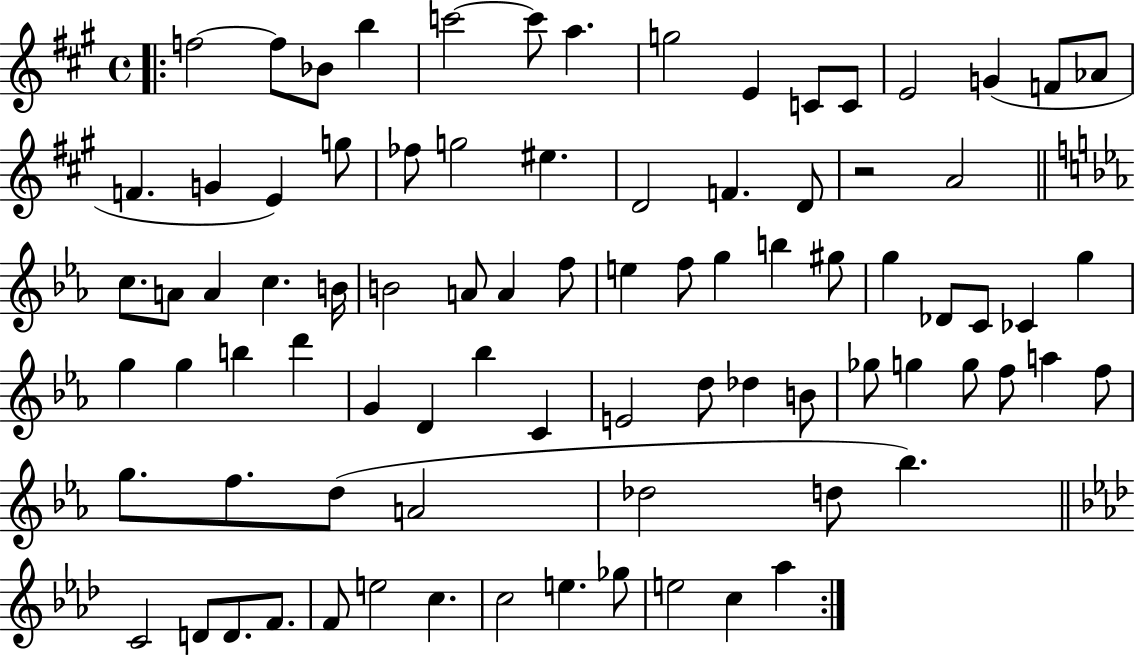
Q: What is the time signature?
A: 4/4